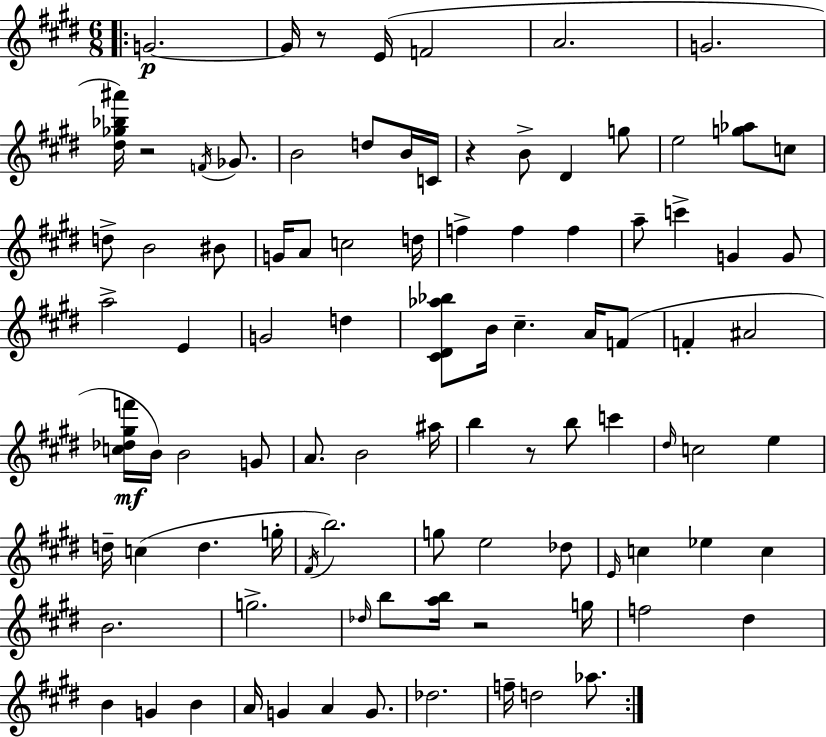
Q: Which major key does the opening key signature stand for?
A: E major